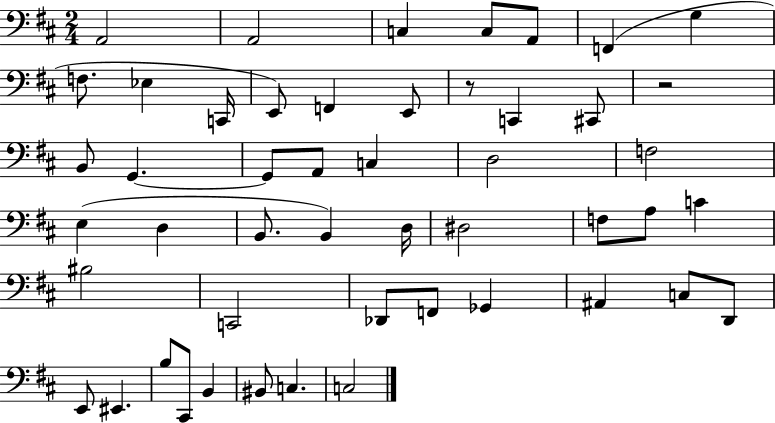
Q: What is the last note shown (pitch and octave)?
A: C3